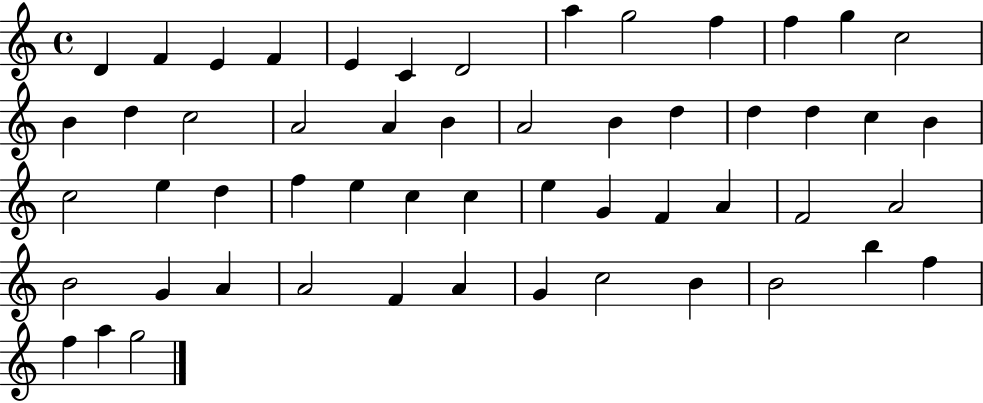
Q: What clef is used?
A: treble